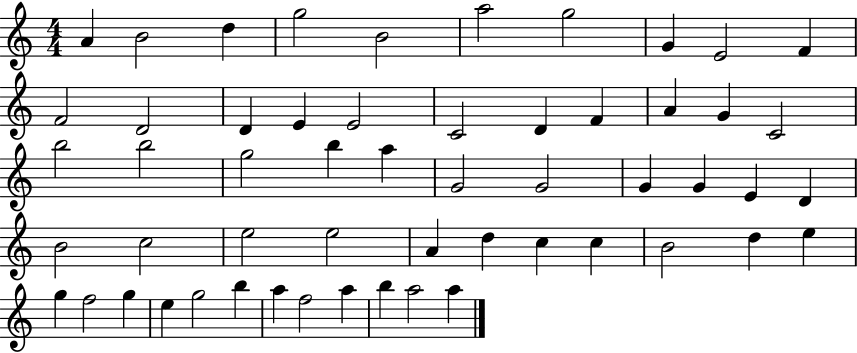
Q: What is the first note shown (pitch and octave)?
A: A4